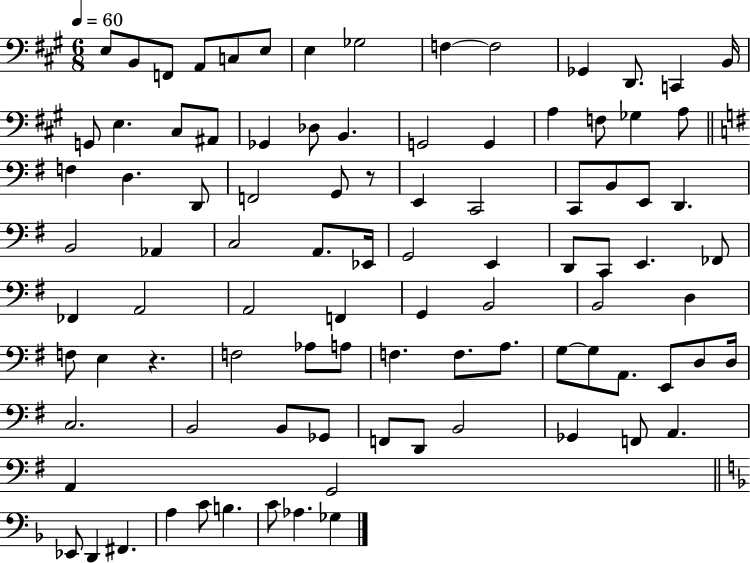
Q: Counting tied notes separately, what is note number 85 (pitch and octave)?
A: D2